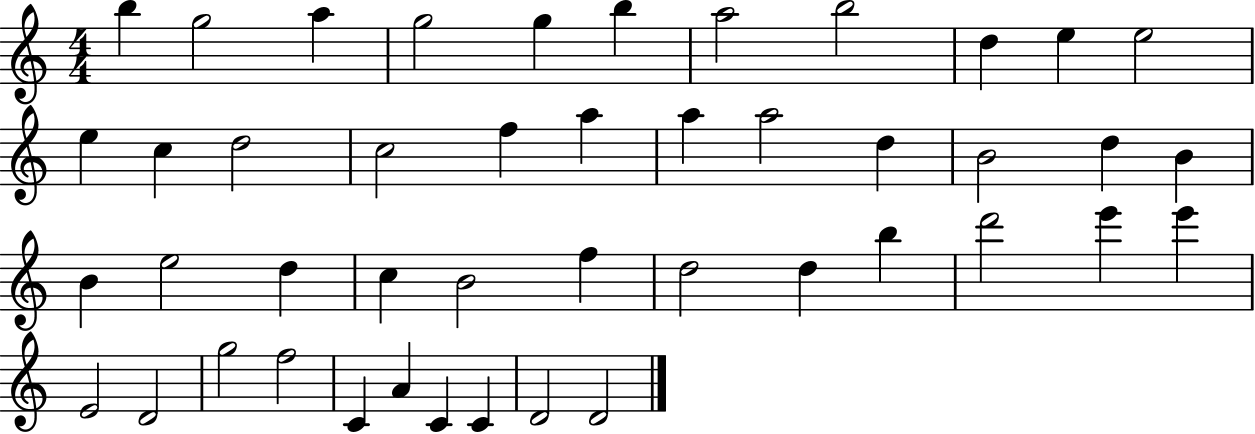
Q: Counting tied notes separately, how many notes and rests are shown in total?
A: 45